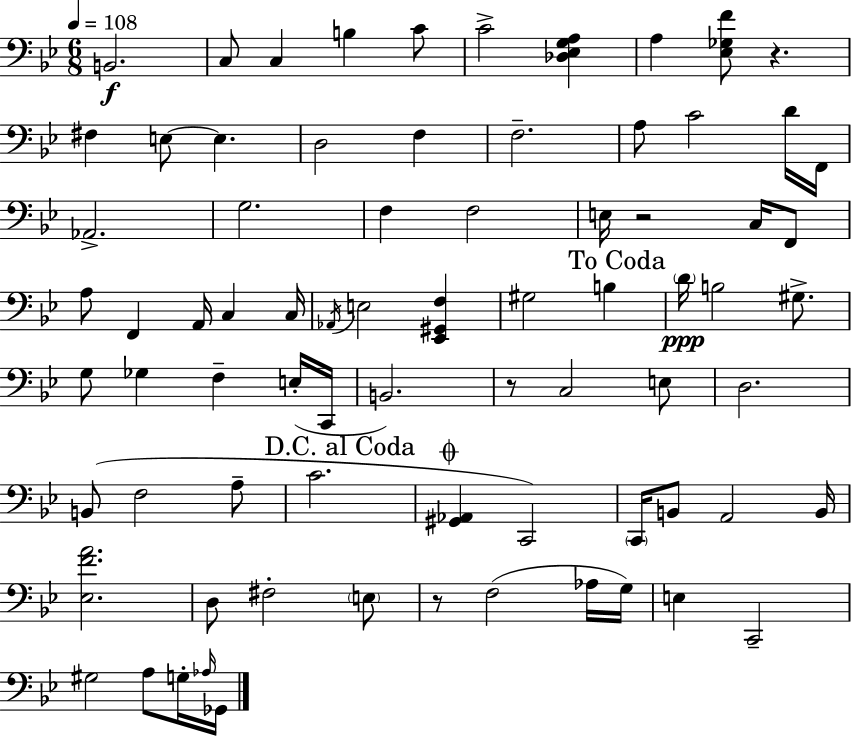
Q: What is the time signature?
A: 6/8